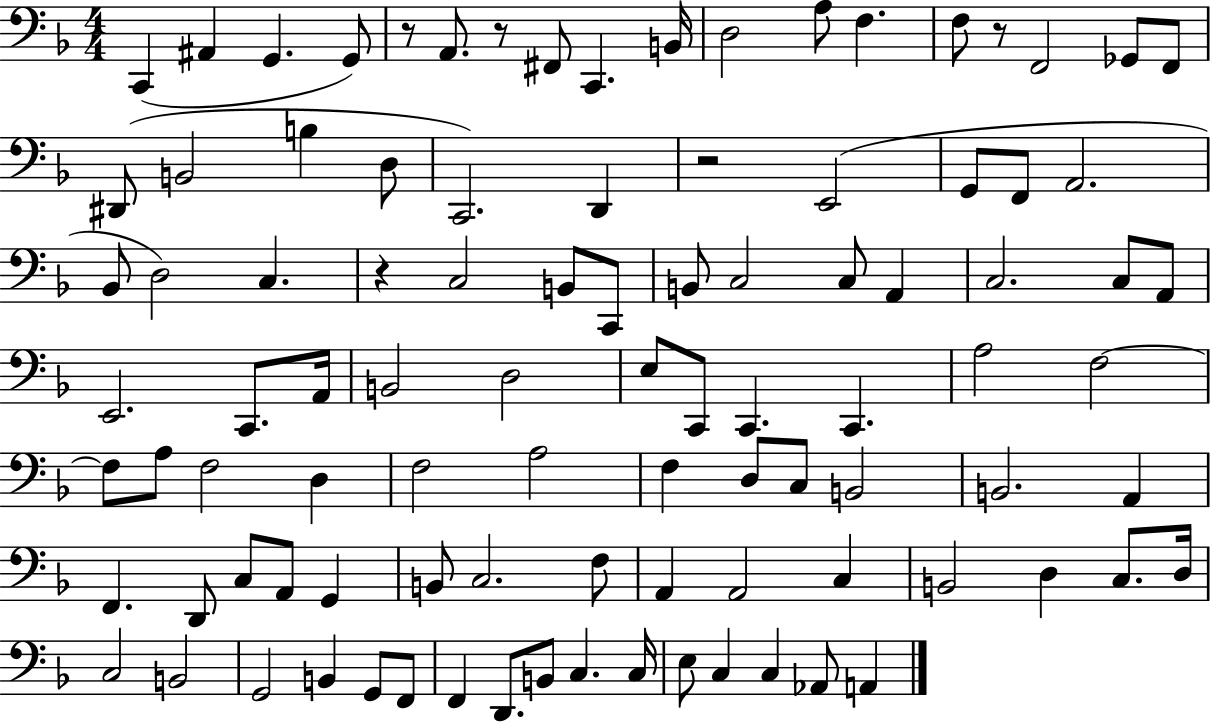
{
  \clef bass
  \numericTimeSignature
  \time 4/4
  \key f \major
  c,4( ais,4 g,4. g,8) | r8 a,8. r8 fis,8 c,4. b,16 | d2 a8 f4. | f8 r8 f,2 ges,8 f,8 | \break dis,8( b,2 b4 d8 | c,2.) d,4 | r2 e,2( | g,8 f,8 a,2. | \break bes,8 d2) c4. | r4 c2 b,8 c,8 | b,8 c2 c8 a,4 | c2. c8 a,8 | \break e,2. c,8. a,16 | b,2 d2 | e8 c,8 c,4. c,4. | a2 f2~ | \break f8 a8 f2 d4 | f2 a2 | f4 d8 c8 b,2 | b,2. a,4 | \break f,4. d,8 c8 a,8 g,4 | b,8 c2. f8 | a,4 a,2 c4 | b,2 d4 c8. d16 | \break c2 b,2 | g,2 b,4 g,8 f,8 | f,4 d,8. b,8 c4. c16 | e8 c4 c4 aes,8 a,4 | \break \bar "|."
}